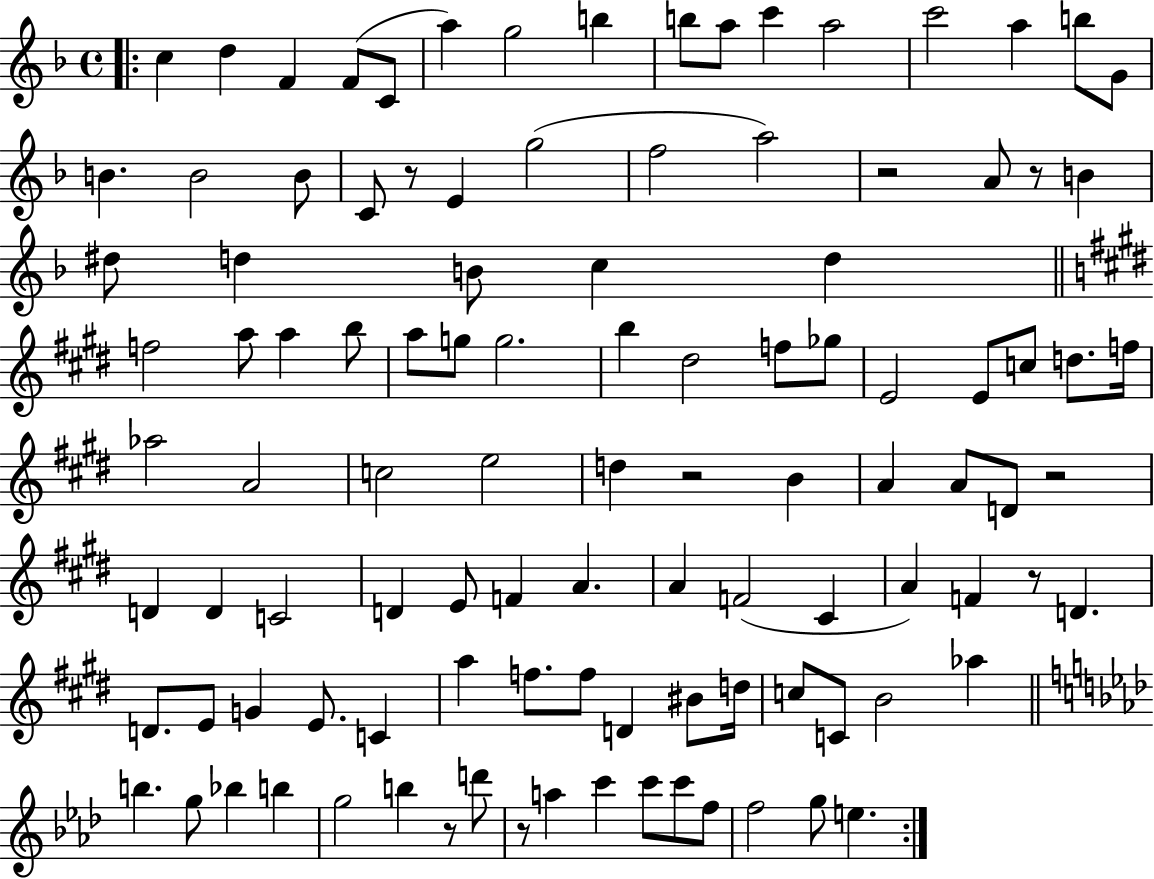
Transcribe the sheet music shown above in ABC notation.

X:1
T:
M:C
L:1/8
K:F
|: c2 d2 F2 (F C | a2) g4 =b2 | =b a c'2 a4 | c'4 a2 =b G |
=B3 =B4 =B | C z E2 (g4 | f4 a4) | z4 A z =B2 |
^d =d2 =B c2 =d2 ||
K:E
=f4 a a2 b | a =g =g6 | b2 d4 =f _g | E4 E =c =d3/2 =f/2 |
_a4 =A4 | =c4 e4 | =d2 z4 B2 | A2 A =D z4 |
=D2 =D2 =C4 | =D2 E =F2 A3 | A2 (=F4 C2 | A2) =F2 z =D3 |
=D3/2 E =G2 E3/2 =C2 | a2 =f3/2 =f =D2 ^B =d/2 | =c =C B4 _a2 ||
K:Fm
=b3 g _b2 =b2 | g4 =b2 z =d' | z =a2 c'2 c' c' f | f4 g =e3 :|